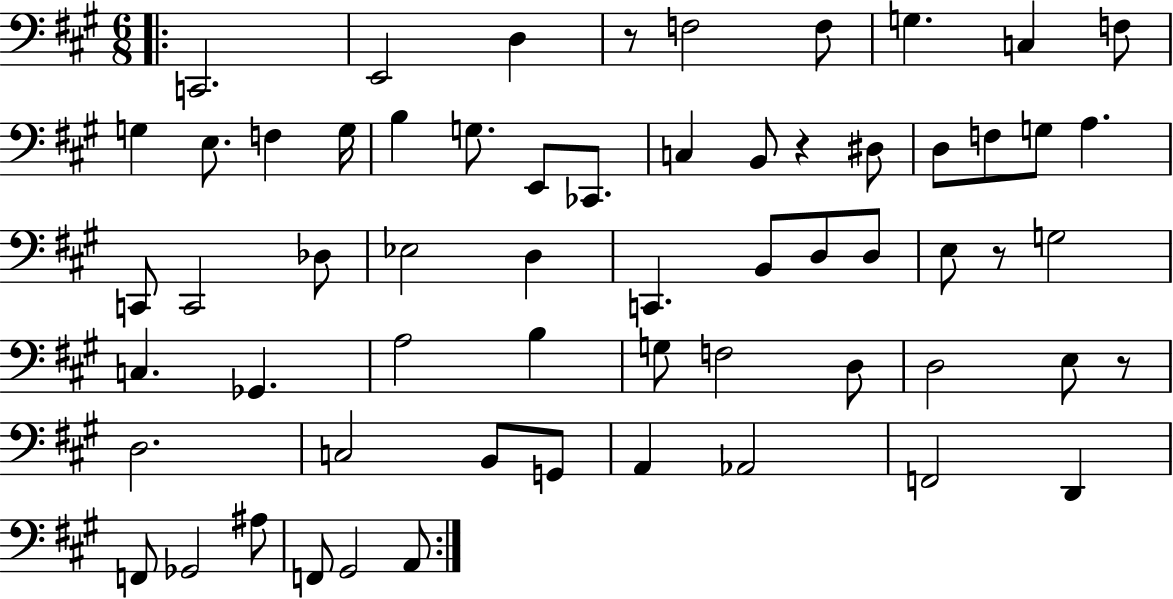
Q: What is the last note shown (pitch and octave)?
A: A2